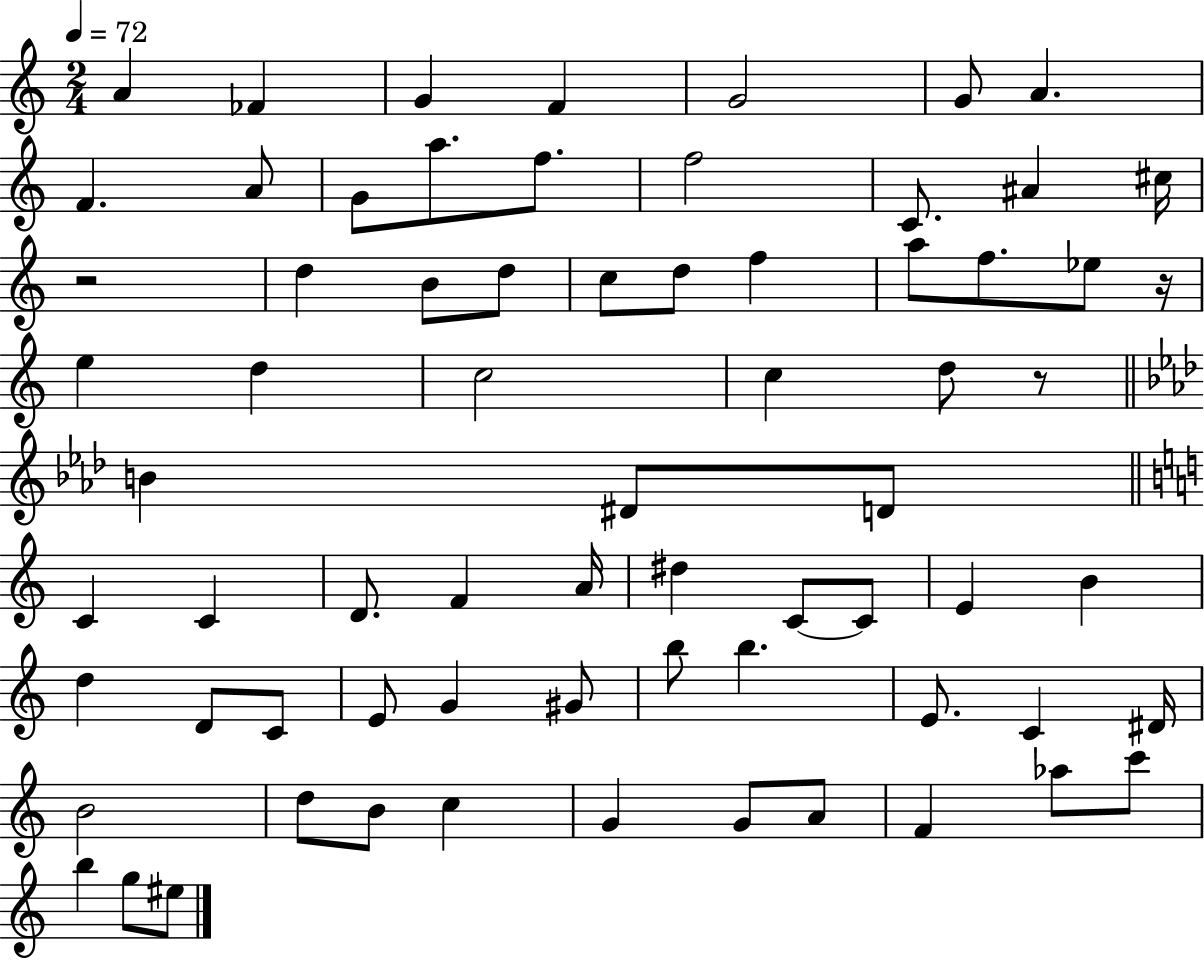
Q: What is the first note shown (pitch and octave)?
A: A4